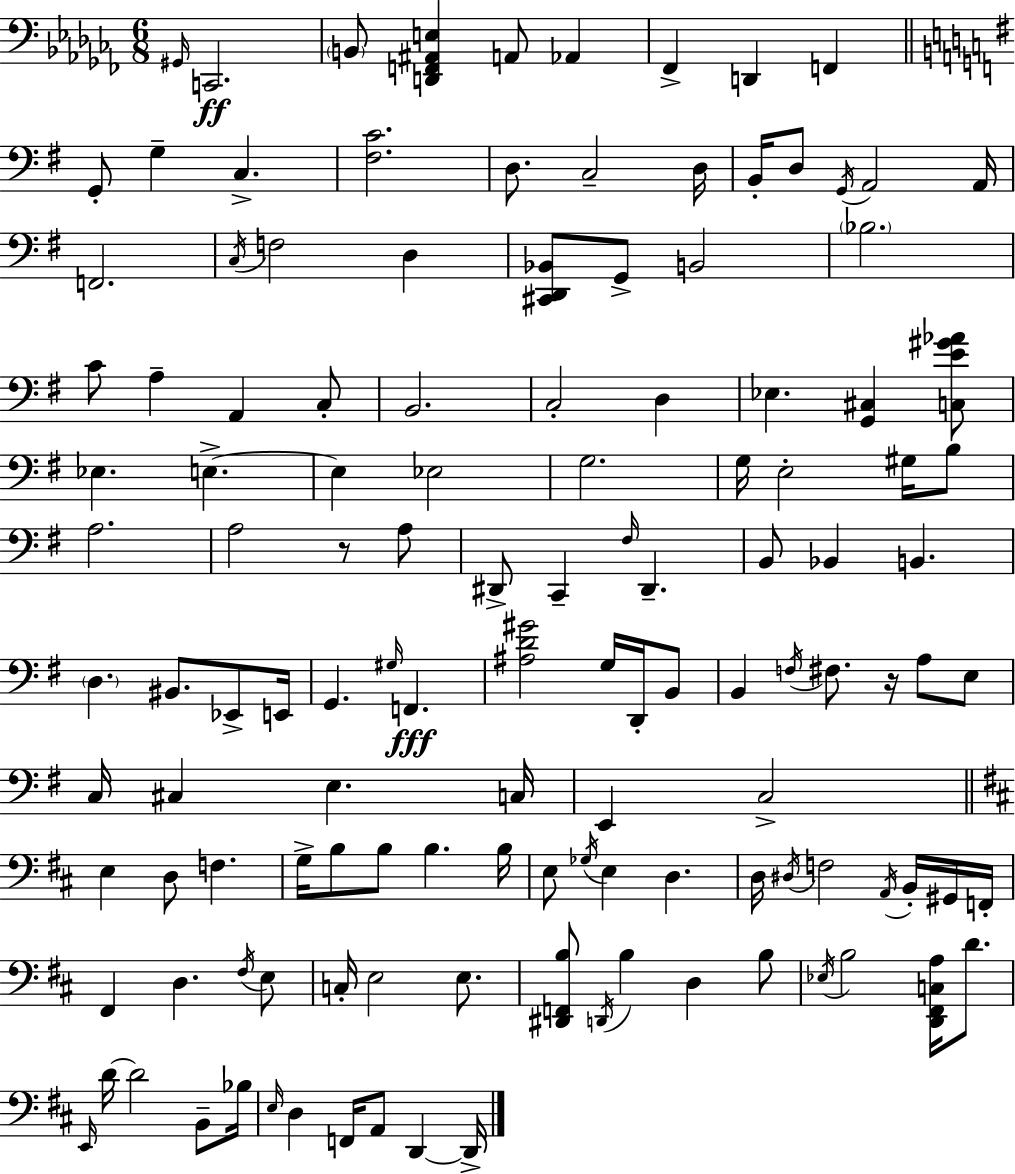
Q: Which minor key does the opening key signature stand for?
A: Ab minor